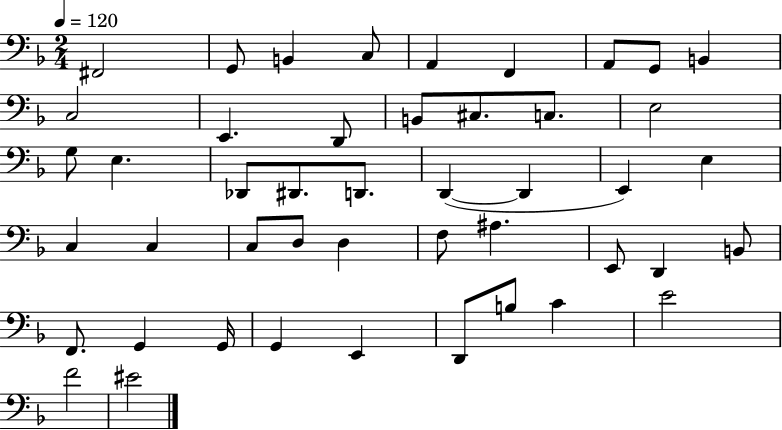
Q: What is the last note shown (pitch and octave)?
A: E#4